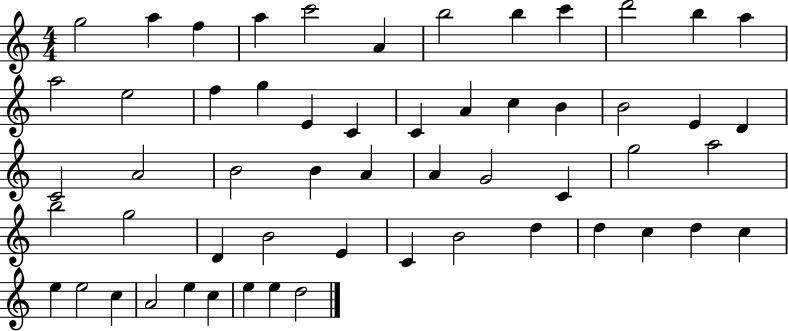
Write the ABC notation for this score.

X:1
T:
M:4/4
L:1/8
K:C
g4 a2 f2 | a2 c'4 A2 | b4 b2 c'2 | d'4 b2 a2 |
a4 e4 | f2 g2 E2 C2 | C2 A2 c2 B2 | B4 E2 D2 |
C4 A4 | B4 B2 A2 | A2 G4 C2 | g4 a4 |
b4 g4 | D2 B4 E2 | C2 B4 d2 | d2 c2 d2 c2 |
e2 e4 c2 | A4 e2 c2 | e2 e2 d4 |]